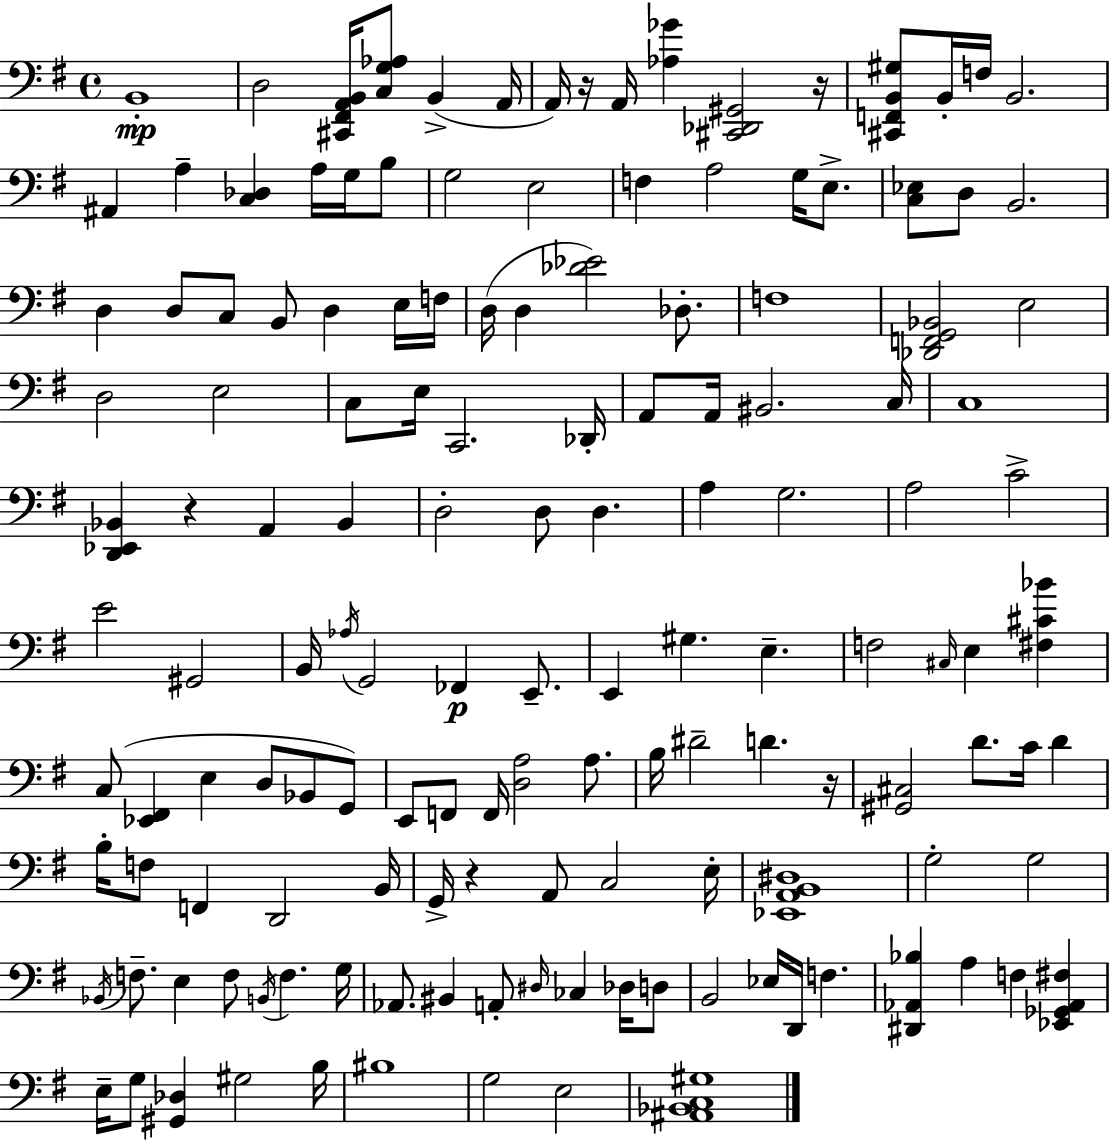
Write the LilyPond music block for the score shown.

{
  \clef bass
  \time 4/4
  \defaultTimeSignature
  \key g \major
  b,1-.\mp | d2 <cis, fis, a, b,>16 <c g aes>8 b,4->( a,16 | a,16) r16 a,16 <aes ges'>4 <cis, des, gis,>2 r16 | <cis, f, b, gis>8 b,16-. f16 b,2. | \break ais,4 a4-- <c des>4 a16 g16 b8 | g2 e2 | f4 a2 g16 e8.-> | <c ees>8 d8 b,2. | \break d4 d8 c8 b,8 d4 e16 f16 | d16( d4 <des' ees'>2) des8.-. | f1 | <des, f, g, bes,>2 e2 | \break d2 e2 | c8 e16 c,2. des,16-. | a,8 a,16 bis,2. c16 | c1 | \break <d, ees, bes,>4 r4 a,4 bes,4 | d2-. d8 d4. | a4 g2. | a2 c'2-> | \break e'2 gis,2 | b,16 \acciaccatura { aes16 } g,2 fes,4\p e,8.-- | e,4 gis4. e4.-- | f2 \grace { cis16 } e4 <fis cis' bes'>4 | \break c8( <ees, fis,>4 e4 d8 bes,8 g,8) | e,8 f,8 f,16 <d a>2 a8. | b16 dis'2-- d'4. r16 | <gis, cis>2 d'8. c'16 d'4 | \break b16-. f8 f,4 d,2 b,16 | g,16-> r4 a,8 c2 e16-. | <ees, a, b, dis>1 | g2-. g2 | \break \acciaccatura { bes,16 } f8.-- e4 f8 \acciaccatura { b,16 } f4. g16 | aes,8. bis,4 a,8-. \grace { dis16 } ces4 des16 d8 | b,2 ees16 d,16 f4. | <dis, aes, bes>4 a4 f4 <ees, ges, aes, fis>4 | \break e16-- g8 <gis, des>4 gis2 b16 | bis1 | g2 e2 | <ais, bes, c gis>1 | \break \bar "|."
}